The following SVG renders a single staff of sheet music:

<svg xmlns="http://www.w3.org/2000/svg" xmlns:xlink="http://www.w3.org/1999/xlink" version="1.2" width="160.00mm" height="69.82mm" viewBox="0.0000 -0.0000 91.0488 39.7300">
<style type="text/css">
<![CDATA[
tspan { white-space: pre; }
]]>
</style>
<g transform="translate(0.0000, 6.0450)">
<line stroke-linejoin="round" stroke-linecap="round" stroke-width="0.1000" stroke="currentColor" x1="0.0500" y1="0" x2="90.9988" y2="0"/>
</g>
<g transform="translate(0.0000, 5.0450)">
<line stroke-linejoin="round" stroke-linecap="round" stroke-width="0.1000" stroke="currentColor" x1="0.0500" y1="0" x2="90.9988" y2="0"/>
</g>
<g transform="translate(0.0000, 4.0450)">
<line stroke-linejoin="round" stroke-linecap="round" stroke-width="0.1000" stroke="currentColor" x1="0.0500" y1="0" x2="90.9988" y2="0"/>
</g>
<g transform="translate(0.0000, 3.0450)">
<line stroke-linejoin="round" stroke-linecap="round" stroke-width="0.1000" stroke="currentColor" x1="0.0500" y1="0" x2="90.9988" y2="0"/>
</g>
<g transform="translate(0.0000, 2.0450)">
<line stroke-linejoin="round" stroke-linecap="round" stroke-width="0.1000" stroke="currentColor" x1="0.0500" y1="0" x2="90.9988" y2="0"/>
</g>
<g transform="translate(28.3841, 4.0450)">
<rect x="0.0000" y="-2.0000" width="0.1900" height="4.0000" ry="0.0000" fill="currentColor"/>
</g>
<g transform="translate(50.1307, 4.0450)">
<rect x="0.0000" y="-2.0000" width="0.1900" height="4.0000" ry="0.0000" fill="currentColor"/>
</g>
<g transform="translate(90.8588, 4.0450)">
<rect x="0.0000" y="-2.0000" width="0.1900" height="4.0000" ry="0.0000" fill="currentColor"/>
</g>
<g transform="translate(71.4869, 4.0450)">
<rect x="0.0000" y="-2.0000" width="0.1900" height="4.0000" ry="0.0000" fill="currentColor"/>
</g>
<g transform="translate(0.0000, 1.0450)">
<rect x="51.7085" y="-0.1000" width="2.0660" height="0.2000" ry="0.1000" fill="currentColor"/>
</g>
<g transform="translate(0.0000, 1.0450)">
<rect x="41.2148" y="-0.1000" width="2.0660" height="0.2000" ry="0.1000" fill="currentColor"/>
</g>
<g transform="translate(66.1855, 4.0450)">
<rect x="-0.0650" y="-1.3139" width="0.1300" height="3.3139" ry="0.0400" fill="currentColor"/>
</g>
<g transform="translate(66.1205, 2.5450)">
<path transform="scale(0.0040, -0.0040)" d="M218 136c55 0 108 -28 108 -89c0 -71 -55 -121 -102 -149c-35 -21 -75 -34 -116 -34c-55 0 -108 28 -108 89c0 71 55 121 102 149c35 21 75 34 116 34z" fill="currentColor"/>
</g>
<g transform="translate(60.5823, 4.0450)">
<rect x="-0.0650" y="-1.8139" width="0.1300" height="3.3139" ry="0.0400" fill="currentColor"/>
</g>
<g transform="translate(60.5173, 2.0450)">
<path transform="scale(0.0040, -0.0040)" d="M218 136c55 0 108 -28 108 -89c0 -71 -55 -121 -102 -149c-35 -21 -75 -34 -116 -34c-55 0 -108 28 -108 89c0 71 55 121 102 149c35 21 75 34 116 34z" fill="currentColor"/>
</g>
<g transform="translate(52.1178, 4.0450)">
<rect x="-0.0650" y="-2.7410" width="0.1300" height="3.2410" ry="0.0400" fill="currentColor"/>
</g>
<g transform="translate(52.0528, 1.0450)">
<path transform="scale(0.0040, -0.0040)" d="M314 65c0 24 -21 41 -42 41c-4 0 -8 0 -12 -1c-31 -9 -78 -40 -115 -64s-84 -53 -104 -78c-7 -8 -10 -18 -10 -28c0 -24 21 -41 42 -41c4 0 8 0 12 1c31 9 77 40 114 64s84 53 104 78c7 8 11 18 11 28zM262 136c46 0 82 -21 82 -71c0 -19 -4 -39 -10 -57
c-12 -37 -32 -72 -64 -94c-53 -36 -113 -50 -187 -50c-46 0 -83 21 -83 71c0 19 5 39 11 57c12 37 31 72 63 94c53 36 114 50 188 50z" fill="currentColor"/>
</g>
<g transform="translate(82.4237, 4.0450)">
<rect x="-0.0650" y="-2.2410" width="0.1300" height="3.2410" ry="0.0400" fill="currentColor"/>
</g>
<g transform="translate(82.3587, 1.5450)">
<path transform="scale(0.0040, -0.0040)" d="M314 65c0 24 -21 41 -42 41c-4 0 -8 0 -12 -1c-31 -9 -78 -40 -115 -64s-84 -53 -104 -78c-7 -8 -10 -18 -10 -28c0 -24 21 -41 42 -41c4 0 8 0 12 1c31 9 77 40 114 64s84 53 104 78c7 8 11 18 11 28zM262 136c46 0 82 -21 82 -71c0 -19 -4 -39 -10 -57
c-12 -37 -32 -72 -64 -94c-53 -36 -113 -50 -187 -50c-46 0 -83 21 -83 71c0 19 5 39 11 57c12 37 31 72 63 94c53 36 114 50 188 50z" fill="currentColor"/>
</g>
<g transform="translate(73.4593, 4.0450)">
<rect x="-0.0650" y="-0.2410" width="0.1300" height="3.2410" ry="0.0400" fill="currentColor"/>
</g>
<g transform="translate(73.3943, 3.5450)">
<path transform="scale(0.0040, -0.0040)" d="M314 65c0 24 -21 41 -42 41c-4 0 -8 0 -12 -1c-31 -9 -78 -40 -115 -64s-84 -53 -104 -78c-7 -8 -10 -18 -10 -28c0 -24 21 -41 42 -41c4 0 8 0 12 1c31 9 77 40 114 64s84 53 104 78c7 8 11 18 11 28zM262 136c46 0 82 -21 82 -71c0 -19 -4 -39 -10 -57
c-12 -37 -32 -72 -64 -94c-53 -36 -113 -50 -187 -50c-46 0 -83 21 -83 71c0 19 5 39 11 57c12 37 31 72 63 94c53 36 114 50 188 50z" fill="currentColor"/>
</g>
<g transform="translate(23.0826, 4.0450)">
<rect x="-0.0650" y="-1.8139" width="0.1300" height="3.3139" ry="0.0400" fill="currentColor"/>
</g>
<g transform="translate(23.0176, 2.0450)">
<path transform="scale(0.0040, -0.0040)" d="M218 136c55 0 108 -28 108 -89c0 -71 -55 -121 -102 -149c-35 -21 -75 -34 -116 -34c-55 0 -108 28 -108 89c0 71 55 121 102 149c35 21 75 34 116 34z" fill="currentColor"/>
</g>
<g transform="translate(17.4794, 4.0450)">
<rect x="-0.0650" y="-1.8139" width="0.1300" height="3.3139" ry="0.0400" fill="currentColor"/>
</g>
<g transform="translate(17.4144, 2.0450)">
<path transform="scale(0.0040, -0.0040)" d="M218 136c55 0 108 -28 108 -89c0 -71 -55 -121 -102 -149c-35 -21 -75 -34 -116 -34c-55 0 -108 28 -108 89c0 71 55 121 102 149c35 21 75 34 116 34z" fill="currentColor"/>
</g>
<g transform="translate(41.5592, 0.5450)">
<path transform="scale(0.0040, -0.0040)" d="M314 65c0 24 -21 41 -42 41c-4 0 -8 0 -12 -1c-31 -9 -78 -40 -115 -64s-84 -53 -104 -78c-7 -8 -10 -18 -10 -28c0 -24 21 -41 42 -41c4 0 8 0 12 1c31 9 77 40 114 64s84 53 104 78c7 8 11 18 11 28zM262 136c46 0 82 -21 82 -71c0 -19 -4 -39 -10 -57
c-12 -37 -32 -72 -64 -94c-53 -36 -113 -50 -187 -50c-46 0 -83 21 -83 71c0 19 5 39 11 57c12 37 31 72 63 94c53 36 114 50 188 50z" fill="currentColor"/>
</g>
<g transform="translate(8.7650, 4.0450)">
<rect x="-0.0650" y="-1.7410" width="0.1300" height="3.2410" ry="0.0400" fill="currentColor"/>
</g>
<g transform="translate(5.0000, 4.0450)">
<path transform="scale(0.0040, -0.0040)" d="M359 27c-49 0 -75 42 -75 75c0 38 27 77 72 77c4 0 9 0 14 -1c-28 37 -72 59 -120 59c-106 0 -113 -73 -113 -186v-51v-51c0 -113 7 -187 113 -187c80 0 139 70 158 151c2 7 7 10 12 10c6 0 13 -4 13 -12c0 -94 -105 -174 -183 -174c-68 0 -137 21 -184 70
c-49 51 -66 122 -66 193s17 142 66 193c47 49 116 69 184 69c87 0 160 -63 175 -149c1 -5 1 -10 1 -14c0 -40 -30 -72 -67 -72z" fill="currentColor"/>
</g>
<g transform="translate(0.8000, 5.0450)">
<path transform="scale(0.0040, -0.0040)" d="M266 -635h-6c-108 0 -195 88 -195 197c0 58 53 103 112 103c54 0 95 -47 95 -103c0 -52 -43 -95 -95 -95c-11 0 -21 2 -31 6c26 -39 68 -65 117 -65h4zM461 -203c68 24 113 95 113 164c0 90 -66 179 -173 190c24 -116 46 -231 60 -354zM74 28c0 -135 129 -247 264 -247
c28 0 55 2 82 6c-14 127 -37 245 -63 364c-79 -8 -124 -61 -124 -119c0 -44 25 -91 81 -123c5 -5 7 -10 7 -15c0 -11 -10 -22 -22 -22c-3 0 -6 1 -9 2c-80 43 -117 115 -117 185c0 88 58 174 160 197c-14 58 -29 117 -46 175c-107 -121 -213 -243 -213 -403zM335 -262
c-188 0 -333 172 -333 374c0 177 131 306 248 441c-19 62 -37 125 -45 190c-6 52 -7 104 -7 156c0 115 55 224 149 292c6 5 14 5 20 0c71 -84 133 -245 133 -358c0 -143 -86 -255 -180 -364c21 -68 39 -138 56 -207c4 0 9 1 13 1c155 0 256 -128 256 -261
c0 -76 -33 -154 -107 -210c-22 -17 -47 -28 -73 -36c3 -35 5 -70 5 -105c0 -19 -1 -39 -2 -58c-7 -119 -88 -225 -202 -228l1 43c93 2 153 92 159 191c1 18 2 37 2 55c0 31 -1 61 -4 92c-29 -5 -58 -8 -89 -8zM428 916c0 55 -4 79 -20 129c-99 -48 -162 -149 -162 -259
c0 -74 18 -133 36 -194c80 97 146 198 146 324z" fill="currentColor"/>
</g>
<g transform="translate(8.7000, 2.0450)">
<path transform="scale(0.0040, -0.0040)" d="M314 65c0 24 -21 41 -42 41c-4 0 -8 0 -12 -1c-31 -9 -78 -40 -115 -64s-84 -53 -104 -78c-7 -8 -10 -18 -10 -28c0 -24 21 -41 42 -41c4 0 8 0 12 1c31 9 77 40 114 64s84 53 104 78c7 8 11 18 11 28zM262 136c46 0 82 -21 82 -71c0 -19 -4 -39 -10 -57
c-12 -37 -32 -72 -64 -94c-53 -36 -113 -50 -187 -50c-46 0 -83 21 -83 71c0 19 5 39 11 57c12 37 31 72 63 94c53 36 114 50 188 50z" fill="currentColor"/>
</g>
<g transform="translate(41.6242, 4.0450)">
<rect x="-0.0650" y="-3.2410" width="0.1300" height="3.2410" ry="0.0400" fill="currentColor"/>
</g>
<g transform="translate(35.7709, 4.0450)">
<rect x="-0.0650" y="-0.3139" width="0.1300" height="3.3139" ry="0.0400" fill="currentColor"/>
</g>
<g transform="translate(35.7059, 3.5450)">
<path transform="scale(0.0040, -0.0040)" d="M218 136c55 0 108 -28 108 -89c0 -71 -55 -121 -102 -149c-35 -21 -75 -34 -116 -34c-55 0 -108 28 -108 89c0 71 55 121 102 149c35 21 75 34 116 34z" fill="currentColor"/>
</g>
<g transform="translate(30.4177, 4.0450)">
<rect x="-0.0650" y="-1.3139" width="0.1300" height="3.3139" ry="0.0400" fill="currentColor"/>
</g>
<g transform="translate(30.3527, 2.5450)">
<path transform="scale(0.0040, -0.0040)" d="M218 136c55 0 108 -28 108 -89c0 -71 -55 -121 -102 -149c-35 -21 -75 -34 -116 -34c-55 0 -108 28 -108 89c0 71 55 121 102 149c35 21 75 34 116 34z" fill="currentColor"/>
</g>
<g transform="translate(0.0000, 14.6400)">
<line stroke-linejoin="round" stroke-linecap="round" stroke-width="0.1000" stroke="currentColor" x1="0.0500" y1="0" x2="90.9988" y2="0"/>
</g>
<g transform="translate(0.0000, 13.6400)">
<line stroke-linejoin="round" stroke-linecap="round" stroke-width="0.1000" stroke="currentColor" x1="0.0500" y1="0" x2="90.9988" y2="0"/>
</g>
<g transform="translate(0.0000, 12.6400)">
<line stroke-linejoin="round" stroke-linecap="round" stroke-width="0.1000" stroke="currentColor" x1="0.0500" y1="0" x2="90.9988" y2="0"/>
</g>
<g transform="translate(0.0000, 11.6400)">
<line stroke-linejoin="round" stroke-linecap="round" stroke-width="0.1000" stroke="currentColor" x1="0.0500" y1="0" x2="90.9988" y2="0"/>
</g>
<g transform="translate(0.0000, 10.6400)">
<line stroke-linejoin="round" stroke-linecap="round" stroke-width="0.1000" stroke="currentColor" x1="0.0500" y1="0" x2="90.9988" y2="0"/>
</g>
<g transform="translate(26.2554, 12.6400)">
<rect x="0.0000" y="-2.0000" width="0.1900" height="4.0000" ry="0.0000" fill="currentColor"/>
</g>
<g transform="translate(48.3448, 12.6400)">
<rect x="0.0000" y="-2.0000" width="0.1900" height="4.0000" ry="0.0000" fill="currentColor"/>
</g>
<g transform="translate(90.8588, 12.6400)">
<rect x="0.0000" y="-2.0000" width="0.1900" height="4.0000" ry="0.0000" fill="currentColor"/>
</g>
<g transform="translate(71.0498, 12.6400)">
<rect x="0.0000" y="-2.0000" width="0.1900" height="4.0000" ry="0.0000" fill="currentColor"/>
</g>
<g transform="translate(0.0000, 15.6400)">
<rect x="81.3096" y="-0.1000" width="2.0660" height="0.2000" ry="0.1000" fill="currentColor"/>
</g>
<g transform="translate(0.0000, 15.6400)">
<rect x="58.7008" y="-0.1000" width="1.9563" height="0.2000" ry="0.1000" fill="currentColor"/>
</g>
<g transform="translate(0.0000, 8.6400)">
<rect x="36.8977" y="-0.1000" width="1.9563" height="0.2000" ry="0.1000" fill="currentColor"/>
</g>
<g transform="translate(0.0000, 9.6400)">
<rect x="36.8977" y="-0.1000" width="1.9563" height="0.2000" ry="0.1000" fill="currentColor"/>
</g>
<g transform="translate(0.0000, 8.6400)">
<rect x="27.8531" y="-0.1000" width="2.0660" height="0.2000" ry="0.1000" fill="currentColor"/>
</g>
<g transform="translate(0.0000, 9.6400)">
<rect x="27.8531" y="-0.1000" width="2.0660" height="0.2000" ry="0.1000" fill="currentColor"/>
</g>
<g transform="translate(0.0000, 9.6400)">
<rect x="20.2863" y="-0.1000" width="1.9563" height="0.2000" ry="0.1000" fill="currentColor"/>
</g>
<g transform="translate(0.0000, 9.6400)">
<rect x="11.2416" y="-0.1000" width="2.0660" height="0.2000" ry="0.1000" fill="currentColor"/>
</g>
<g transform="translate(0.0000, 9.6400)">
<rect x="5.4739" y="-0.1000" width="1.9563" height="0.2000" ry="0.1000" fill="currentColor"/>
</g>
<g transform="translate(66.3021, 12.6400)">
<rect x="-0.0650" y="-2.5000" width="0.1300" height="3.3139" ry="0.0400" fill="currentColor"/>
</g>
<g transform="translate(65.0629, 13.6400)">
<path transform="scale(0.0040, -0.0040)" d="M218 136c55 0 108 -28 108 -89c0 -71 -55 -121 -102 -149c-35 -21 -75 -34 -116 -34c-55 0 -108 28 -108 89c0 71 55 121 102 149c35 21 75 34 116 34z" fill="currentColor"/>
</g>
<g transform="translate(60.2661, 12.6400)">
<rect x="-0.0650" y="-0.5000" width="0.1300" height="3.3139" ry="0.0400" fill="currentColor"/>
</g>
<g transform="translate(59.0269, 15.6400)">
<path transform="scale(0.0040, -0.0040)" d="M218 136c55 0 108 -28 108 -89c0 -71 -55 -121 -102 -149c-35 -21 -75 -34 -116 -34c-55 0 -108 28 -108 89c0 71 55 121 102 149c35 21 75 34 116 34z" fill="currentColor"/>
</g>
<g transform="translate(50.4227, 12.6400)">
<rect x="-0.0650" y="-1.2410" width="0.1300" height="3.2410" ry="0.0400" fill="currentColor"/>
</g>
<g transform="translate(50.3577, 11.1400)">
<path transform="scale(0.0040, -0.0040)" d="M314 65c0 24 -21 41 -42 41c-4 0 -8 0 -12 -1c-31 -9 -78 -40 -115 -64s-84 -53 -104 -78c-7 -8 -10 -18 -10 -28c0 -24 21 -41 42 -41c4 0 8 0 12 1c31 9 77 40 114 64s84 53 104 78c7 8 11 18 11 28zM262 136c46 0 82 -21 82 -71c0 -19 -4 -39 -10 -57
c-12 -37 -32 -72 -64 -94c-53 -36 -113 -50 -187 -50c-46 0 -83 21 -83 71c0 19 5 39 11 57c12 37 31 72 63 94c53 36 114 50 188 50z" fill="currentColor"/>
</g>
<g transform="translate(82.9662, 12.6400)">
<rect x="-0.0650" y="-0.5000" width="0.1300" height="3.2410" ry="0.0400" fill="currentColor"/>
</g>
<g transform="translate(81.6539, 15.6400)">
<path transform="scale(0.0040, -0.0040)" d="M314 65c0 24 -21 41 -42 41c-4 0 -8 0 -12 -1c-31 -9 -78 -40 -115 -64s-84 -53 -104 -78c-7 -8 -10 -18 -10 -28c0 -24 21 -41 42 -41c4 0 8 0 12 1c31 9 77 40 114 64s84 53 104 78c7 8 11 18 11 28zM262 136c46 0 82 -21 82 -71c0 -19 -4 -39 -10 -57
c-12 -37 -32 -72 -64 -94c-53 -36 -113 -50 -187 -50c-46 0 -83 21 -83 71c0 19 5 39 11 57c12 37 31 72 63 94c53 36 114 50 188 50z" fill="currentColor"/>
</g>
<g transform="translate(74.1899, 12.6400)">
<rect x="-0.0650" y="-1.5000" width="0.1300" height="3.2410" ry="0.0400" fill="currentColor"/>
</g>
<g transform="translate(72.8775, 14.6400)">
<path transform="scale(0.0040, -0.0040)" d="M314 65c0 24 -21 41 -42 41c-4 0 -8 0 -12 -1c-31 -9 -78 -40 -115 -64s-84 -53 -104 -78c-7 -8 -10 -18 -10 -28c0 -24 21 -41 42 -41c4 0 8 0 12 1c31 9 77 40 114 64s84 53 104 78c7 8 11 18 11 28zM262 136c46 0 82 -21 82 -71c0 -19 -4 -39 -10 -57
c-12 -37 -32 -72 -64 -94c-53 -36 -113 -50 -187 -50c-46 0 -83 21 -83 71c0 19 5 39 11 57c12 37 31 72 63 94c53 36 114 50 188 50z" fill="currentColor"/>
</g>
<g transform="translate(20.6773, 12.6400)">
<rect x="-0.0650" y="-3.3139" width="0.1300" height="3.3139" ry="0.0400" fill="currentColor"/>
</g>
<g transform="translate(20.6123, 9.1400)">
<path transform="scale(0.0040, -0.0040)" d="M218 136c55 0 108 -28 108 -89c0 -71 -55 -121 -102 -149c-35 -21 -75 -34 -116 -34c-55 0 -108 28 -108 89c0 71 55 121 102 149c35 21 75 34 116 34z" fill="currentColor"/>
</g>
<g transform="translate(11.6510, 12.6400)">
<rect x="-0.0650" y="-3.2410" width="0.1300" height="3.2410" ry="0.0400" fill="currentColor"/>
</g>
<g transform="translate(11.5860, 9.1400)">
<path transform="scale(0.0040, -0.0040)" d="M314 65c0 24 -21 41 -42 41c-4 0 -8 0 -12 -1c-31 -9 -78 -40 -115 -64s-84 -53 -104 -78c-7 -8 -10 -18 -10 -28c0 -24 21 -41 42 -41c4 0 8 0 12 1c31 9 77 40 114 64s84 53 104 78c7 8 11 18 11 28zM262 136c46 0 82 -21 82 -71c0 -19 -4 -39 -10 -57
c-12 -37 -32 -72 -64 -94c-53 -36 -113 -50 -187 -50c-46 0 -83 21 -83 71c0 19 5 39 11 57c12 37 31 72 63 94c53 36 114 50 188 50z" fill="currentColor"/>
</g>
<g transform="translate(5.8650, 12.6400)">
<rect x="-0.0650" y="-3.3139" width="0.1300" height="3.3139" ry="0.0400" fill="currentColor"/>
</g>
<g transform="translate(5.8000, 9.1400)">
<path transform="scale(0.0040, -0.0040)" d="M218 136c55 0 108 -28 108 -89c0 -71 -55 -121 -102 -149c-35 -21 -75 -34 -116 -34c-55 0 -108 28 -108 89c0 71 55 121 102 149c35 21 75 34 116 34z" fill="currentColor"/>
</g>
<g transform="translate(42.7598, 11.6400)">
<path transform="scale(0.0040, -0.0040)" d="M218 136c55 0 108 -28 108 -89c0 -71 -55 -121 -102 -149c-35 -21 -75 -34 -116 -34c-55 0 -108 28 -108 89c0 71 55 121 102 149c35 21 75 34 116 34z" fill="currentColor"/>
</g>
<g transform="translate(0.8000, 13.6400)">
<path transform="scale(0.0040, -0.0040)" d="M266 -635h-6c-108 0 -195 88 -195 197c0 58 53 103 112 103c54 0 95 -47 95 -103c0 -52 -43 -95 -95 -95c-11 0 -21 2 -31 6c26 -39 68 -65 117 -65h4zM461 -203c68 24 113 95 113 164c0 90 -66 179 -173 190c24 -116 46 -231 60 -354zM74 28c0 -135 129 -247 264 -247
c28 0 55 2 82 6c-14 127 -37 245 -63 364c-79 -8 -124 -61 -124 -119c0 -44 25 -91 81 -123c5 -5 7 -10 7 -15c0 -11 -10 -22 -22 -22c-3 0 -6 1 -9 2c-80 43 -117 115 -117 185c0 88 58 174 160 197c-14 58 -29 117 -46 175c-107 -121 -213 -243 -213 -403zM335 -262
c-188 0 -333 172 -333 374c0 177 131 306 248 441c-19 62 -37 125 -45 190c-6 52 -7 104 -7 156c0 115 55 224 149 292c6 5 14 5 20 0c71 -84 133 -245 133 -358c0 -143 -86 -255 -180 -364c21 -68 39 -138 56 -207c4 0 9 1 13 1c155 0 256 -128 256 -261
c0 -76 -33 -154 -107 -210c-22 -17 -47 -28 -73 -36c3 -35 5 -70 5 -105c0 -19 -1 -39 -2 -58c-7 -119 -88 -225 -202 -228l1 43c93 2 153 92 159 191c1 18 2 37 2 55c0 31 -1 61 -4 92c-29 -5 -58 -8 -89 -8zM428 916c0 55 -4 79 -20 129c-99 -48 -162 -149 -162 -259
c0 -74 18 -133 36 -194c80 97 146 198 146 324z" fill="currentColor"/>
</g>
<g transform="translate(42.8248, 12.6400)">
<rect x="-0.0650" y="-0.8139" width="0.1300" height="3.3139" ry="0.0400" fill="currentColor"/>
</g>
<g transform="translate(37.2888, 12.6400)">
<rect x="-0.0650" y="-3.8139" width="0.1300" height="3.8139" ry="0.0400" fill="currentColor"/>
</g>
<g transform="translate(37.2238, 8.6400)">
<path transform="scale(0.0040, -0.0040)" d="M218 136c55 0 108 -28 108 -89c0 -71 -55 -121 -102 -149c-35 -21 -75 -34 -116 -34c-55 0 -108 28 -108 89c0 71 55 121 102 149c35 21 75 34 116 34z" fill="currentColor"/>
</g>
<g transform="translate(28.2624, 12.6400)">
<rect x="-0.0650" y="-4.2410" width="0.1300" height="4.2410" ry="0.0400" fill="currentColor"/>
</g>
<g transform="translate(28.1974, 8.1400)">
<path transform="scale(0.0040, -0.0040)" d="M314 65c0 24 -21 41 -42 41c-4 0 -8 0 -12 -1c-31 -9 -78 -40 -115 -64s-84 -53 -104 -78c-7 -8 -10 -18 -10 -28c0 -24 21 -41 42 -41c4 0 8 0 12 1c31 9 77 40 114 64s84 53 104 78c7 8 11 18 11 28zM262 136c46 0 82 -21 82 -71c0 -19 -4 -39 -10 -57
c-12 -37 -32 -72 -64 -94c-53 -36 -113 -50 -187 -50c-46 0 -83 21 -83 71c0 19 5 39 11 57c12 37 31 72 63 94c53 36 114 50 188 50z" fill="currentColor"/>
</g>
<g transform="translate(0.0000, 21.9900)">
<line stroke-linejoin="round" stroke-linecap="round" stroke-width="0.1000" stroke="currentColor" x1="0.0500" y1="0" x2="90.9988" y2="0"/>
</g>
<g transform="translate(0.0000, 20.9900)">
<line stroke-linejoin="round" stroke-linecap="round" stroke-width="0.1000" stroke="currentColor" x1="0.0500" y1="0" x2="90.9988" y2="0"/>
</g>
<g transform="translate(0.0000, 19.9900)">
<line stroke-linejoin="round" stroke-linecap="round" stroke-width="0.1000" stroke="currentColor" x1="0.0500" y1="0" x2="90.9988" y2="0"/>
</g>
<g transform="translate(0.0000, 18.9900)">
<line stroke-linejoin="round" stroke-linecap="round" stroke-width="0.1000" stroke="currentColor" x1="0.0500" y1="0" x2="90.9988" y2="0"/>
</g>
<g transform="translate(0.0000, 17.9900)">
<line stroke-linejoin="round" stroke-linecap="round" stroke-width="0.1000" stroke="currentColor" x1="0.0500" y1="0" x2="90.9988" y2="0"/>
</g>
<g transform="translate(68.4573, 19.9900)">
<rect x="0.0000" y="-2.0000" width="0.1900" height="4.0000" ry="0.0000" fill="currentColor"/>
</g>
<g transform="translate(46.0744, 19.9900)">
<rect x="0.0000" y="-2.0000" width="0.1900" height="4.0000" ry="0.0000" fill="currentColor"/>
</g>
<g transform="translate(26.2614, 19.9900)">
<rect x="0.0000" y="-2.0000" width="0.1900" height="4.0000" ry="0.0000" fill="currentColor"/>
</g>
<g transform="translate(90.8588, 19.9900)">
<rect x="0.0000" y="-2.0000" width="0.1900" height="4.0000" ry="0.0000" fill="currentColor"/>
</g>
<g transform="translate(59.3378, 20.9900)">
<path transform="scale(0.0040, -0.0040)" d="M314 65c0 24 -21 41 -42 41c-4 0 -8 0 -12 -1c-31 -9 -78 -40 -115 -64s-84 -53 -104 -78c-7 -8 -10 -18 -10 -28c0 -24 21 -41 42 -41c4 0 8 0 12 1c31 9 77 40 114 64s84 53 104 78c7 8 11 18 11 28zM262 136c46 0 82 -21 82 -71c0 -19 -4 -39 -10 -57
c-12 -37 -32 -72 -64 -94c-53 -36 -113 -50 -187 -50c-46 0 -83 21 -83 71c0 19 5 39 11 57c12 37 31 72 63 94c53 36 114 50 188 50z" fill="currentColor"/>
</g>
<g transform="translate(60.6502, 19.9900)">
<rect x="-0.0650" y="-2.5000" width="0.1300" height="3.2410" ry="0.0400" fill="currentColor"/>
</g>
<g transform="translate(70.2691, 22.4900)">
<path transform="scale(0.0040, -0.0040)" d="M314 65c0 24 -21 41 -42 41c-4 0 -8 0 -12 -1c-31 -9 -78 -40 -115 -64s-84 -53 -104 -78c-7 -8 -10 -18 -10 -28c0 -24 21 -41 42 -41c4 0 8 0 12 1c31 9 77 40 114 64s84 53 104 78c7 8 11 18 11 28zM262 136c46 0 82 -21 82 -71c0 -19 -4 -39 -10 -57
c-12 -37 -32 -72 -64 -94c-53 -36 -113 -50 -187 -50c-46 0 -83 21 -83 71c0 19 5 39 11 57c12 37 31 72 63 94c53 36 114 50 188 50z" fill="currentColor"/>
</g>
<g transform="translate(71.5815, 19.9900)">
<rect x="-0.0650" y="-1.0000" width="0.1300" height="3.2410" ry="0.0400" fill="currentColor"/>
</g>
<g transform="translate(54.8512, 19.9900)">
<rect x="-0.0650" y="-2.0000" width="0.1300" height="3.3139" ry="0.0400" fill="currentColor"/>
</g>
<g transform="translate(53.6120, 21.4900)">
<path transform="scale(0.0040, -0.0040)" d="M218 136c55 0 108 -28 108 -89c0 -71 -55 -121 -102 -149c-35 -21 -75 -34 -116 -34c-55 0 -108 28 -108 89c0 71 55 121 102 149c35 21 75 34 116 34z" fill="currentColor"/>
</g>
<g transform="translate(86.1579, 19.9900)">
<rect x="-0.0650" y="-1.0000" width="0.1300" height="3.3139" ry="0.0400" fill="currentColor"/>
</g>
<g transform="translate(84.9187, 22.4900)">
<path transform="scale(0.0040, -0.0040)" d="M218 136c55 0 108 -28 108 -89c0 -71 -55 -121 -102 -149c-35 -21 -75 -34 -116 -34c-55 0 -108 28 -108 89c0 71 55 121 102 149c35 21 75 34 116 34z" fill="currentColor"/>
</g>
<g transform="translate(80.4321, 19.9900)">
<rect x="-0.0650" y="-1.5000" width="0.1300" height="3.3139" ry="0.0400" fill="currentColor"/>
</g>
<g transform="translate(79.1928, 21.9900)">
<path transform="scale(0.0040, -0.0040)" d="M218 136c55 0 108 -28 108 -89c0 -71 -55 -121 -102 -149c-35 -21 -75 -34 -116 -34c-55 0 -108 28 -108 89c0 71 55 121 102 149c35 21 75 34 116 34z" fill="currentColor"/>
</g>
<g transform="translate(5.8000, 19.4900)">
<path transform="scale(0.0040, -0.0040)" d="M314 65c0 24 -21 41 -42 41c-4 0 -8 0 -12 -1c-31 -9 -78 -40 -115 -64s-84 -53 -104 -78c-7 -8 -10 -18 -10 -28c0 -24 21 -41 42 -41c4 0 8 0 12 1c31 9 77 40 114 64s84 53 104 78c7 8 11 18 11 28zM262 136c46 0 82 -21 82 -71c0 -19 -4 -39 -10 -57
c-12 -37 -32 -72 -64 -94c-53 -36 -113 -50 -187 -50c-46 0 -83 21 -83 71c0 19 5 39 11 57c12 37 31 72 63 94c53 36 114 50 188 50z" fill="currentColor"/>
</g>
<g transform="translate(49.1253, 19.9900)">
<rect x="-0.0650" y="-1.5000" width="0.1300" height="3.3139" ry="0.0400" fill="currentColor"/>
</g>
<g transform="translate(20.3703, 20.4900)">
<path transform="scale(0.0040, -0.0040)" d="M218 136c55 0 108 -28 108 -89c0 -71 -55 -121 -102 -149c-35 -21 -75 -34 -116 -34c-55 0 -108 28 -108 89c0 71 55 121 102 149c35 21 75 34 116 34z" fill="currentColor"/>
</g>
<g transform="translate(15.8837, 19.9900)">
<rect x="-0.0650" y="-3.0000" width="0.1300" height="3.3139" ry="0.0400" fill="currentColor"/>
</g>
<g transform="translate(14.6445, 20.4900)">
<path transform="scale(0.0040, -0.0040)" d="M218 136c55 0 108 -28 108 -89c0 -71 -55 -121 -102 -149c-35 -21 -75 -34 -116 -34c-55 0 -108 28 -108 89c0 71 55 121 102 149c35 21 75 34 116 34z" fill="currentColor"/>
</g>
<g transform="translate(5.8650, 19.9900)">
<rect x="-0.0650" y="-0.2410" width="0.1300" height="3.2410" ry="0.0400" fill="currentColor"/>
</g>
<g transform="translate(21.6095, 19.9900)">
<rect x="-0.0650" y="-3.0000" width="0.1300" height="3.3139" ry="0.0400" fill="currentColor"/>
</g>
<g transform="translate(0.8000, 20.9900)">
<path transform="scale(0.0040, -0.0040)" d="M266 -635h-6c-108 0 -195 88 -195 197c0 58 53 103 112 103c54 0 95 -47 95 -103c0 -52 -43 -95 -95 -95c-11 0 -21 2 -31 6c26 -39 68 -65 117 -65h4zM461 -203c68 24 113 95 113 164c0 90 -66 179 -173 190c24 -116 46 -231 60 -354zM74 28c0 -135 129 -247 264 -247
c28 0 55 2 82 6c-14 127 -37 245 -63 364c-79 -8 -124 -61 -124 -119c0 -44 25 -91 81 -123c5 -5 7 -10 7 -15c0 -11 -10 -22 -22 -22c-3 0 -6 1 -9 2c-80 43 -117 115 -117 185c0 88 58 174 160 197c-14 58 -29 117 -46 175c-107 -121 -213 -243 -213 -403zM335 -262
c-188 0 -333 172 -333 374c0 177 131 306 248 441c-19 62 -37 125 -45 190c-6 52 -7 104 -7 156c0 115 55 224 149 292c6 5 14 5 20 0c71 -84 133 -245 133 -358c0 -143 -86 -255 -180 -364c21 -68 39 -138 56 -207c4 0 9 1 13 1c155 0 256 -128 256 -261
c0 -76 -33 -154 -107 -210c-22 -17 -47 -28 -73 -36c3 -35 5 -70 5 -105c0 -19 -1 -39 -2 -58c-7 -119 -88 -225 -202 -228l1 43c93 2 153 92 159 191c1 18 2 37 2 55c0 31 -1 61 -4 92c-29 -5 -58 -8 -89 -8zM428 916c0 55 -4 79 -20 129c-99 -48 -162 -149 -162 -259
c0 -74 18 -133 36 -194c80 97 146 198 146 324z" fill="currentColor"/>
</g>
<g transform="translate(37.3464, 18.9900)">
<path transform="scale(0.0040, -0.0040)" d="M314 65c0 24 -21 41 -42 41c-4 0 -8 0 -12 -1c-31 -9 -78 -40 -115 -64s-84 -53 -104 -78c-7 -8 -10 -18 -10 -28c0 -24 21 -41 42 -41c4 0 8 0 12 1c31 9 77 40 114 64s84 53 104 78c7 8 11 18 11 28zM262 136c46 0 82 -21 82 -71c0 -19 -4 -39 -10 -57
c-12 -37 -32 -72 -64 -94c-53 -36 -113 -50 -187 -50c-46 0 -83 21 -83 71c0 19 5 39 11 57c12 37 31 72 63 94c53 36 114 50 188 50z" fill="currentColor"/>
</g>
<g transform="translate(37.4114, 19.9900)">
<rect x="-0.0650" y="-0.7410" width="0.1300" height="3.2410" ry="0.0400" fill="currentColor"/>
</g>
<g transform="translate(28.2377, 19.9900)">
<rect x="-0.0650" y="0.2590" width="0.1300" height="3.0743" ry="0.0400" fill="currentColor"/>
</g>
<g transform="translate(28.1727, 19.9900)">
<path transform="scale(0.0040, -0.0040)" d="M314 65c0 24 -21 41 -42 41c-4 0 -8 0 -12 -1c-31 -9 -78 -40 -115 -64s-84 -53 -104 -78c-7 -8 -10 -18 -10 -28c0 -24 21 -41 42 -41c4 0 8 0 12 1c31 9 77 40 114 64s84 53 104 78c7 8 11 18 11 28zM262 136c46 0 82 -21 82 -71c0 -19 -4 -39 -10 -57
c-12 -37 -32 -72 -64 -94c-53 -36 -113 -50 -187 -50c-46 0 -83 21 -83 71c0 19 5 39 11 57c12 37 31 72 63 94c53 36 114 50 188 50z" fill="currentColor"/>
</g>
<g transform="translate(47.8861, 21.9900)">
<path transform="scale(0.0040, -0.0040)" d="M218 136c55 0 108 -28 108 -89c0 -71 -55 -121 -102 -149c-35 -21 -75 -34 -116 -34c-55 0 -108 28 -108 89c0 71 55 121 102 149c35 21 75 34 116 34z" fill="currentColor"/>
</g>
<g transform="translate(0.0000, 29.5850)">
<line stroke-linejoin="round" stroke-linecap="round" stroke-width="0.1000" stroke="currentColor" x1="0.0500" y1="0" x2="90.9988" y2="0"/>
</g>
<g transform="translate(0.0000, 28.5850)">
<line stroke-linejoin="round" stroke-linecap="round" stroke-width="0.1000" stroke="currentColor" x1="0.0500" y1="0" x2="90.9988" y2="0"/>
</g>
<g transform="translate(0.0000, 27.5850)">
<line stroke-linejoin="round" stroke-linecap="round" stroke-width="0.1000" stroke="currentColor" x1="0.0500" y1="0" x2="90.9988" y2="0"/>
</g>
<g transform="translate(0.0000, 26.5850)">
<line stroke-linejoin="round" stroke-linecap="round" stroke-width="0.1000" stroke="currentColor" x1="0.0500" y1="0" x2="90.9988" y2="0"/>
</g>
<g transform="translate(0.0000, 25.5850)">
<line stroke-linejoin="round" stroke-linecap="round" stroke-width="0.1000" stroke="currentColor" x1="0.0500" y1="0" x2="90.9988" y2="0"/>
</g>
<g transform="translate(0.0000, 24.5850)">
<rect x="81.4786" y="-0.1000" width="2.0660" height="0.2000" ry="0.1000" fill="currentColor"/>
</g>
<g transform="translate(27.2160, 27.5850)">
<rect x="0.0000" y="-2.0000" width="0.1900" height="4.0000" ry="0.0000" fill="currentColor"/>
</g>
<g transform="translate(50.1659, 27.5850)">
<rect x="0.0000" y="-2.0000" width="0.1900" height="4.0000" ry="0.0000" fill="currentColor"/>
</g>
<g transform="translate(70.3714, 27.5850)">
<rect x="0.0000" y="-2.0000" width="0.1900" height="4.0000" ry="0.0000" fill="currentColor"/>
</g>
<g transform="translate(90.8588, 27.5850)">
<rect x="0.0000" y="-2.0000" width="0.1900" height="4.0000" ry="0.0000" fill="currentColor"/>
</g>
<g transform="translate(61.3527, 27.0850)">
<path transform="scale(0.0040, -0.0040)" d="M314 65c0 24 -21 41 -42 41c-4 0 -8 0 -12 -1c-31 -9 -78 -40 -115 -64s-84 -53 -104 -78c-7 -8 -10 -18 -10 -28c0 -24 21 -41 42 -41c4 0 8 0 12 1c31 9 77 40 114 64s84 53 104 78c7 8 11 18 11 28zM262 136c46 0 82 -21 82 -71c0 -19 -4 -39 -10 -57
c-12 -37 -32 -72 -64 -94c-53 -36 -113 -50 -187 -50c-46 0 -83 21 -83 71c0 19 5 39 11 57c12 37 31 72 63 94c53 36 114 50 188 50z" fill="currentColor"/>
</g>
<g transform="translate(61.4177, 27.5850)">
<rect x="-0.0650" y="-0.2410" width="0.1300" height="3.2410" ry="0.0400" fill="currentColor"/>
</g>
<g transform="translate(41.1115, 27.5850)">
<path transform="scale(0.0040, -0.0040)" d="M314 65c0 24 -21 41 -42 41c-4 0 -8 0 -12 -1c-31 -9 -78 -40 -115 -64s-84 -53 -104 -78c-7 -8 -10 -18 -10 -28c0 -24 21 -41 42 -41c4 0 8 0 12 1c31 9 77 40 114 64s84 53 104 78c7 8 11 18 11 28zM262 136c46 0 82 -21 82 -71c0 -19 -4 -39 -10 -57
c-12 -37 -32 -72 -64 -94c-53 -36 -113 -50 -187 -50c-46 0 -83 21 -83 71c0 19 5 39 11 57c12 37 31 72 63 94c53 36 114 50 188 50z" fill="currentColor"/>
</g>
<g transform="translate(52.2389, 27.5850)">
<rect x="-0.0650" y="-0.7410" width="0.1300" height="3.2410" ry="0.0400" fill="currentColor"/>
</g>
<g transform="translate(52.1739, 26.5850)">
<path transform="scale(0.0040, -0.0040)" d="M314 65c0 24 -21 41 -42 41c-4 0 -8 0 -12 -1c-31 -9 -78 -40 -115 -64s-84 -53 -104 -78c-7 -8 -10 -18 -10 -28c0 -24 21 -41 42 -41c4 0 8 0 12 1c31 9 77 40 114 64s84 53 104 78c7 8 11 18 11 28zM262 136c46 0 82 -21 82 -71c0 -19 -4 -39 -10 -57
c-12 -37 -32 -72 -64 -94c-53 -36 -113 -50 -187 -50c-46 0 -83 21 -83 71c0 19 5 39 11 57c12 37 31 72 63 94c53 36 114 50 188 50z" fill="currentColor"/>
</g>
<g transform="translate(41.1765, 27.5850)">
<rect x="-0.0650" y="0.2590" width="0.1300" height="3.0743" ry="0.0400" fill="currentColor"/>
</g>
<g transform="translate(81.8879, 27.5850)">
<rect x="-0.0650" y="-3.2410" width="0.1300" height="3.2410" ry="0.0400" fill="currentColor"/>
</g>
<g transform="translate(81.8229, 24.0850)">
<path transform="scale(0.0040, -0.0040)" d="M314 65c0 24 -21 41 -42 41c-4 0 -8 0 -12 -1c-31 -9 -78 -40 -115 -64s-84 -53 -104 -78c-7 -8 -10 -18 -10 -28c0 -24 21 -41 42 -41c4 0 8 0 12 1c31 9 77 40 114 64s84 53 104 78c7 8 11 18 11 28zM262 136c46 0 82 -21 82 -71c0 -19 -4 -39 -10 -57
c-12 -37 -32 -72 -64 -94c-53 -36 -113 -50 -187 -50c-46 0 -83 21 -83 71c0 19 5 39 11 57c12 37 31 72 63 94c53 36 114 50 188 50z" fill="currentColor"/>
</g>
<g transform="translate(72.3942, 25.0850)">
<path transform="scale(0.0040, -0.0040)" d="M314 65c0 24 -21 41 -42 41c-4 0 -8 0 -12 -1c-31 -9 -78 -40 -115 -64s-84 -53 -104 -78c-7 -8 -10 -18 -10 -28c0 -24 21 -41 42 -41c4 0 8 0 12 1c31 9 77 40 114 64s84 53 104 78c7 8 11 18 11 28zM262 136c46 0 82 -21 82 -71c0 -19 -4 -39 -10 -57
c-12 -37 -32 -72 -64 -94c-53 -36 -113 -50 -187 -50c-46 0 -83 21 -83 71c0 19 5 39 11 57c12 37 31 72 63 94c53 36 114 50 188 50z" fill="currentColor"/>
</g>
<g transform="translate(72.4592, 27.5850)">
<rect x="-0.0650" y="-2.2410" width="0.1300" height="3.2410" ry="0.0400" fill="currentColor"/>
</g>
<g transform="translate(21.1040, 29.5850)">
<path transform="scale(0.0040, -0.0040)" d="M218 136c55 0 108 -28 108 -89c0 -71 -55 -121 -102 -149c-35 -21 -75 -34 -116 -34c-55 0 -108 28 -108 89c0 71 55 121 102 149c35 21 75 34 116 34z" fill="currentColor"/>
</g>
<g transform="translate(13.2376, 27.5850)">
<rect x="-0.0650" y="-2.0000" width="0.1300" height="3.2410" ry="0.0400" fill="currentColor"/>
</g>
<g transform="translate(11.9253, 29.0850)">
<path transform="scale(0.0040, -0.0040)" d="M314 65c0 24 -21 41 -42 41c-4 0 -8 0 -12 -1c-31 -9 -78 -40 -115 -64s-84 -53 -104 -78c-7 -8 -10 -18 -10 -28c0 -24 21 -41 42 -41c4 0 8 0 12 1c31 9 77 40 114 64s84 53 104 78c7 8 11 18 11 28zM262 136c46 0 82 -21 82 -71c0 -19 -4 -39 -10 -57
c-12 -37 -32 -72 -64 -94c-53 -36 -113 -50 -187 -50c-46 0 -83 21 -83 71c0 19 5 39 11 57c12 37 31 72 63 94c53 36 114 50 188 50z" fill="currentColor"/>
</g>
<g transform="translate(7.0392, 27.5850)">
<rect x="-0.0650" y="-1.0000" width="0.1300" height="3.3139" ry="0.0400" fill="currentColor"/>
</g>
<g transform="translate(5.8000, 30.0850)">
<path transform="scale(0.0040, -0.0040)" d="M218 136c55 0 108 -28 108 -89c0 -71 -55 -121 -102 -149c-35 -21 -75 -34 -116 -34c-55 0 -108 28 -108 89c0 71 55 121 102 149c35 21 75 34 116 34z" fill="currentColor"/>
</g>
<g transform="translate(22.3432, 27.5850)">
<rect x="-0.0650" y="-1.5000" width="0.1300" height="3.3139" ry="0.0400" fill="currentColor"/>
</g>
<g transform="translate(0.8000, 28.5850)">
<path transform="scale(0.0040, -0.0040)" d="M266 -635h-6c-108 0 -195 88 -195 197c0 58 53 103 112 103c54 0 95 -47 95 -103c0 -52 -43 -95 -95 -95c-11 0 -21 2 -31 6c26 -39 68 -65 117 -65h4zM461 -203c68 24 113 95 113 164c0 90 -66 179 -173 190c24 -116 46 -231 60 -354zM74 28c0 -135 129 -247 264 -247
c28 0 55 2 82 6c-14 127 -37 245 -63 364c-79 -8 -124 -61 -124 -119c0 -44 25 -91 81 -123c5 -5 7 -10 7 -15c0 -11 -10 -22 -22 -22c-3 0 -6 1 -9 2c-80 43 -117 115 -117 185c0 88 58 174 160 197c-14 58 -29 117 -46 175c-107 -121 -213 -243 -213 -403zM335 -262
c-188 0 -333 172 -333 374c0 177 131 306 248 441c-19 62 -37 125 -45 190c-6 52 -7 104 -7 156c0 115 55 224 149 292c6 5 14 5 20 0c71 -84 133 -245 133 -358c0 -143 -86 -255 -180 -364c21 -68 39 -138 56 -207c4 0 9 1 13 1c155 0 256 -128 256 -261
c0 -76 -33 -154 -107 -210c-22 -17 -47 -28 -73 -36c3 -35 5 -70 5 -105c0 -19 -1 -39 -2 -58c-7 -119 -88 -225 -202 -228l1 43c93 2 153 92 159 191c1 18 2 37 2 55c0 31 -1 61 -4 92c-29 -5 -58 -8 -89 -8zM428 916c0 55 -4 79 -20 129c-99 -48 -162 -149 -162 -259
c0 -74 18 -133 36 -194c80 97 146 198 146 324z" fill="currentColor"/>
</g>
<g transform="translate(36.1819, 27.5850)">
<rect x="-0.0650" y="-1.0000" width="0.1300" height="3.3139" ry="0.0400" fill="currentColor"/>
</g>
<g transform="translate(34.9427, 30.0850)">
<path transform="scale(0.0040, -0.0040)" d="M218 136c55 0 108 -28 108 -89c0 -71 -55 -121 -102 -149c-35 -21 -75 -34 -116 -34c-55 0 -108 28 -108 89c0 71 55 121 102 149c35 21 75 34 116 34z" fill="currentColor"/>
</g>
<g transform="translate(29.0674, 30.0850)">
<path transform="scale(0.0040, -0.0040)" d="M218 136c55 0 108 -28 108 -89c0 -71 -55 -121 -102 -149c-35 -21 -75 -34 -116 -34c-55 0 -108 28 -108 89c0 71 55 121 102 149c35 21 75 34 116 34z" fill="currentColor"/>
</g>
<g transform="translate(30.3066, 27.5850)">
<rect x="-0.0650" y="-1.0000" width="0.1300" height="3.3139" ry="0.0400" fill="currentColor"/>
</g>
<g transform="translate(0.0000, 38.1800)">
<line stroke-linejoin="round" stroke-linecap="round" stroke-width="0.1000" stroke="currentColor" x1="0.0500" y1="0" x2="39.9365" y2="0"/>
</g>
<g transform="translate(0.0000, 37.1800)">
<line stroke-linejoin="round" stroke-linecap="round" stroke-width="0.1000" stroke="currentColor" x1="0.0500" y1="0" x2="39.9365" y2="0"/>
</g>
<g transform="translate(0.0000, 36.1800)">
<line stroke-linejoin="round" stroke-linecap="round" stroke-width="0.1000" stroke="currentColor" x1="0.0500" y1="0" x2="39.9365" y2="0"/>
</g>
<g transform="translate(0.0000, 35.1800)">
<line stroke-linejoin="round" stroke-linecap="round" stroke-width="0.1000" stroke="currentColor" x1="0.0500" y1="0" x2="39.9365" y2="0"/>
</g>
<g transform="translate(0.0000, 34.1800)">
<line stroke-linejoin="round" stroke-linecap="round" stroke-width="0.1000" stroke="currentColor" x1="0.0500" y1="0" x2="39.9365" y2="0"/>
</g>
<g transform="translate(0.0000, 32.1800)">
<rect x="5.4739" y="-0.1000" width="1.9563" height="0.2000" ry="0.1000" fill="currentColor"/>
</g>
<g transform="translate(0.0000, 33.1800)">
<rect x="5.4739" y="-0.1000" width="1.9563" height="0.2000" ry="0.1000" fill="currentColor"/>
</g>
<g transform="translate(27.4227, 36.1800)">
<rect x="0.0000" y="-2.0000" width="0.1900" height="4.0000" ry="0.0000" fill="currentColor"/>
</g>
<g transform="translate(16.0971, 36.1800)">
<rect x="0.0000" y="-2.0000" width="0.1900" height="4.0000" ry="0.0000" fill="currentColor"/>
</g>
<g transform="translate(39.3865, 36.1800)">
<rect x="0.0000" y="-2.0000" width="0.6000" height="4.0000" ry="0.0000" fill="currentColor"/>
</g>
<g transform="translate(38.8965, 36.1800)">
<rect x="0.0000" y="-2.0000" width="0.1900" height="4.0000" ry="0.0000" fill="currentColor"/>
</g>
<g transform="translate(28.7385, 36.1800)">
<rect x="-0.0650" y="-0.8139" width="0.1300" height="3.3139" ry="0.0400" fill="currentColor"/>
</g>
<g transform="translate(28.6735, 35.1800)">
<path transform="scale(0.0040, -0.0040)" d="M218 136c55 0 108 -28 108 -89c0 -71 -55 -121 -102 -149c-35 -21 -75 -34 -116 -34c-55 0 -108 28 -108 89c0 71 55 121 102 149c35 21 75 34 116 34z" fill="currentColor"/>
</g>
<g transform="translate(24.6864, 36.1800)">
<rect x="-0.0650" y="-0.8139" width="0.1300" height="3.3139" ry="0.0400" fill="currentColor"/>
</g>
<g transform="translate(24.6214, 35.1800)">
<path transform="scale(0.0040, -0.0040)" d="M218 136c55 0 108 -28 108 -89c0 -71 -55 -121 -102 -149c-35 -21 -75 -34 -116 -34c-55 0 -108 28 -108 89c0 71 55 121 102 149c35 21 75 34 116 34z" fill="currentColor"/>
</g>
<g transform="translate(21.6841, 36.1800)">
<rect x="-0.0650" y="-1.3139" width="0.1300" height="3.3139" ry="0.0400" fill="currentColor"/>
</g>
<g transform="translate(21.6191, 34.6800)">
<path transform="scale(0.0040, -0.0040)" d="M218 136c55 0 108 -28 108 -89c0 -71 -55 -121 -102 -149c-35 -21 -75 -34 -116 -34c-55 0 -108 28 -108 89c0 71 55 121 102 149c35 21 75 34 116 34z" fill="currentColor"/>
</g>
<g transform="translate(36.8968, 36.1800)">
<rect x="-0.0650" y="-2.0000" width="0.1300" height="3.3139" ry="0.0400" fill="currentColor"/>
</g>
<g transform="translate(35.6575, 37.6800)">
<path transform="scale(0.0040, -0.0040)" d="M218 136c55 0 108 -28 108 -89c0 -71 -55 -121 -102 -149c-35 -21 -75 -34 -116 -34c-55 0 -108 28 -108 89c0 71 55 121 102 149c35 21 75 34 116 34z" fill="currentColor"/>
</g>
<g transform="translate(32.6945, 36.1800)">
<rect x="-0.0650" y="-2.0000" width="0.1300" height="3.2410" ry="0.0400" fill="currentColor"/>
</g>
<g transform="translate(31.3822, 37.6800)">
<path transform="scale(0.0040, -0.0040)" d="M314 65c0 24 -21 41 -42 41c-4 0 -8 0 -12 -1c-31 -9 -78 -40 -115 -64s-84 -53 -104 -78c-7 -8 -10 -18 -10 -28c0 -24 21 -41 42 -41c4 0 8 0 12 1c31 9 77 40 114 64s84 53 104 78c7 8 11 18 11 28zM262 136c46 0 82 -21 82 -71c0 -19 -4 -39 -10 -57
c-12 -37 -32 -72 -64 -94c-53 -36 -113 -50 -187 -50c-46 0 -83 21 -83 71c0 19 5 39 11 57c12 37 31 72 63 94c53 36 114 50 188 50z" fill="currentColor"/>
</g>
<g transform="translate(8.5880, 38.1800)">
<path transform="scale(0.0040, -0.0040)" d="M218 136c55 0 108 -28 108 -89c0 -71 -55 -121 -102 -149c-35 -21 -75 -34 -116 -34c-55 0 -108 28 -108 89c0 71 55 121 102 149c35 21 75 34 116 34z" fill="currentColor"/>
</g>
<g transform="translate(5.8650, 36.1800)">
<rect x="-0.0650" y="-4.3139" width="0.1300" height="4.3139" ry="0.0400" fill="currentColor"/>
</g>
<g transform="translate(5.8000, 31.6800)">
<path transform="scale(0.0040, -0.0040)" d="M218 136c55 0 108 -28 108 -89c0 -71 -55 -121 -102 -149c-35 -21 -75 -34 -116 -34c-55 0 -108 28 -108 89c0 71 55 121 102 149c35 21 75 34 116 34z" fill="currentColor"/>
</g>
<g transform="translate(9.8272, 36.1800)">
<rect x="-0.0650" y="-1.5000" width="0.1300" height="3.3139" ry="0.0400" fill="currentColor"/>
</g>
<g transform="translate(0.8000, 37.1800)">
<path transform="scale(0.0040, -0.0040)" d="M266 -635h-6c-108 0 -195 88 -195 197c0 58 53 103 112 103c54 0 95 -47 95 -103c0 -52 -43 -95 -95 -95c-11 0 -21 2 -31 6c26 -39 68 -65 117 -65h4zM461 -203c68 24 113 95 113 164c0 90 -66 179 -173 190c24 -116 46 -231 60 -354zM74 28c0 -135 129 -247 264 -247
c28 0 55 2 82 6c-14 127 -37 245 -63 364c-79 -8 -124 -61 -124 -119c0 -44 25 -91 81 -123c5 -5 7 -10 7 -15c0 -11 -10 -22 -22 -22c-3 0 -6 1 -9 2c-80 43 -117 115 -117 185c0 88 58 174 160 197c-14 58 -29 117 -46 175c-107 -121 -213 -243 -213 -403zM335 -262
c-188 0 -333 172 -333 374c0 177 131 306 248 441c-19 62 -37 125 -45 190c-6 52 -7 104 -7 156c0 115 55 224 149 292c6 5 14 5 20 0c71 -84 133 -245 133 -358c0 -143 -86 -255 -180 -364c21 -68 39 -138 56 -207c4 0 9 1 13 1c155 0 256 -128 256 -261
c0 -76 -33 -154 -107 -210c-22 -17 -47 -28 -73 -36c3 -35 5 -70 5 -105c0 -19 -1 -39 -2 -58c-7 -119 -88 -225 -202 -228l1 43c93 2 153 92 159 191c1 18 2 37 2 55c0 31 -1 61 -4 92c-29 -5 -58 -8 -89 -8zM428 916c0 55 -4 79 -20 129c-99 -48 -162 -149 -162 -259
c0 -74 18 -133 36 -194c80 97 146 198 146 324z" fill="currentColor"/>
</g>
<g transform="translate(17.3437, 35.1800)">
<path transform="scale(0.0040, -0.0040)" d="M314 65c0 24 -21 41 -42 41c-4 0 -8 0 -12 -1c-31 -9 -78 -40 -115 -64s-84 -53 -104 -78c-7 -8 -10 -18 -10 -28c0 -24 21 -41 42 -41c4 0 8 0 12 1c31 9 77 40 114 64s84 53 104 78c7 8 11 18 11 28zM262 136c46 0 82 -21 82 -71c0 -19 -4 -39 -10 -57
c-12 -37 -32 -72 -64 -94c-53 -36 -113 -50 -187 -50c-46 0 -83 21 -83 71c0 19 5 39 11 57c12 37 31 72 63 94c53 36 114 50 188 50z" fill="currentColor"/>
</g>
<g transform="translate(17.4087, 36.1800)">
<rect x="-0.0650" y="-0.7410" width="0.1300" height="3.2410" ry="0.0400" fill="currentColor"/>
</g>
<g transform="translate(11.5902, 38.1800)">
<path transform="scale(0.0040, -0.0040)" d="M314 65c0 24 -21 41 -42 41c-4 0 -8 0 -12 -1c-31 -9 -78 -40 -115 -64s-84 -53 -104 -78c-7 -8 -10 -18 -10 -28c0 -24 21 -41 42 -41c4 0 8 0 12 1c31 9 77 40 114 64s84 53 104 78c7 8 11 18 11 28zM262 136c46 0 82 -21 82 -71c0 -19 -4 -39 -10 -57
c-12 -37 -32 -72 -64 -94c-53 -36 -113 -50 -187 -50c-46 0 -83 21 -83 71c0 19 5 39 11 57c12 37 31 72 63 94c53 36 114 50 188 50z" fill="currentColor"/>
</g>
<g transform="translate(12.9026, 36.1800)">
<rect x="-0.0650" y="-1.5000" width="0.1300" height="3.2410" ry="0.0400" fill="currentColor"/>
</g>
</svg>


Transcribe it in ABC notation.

X:1
T:
M:C
L:1/8
K:C
f4 f2 f2 | e2 c2 b4 | a4 f2 e2 | c4 g4 |
b2 b4 b2 | d'4 c'2 d2 | e4 C2 G2 | E4 C4 |
c4 A2 A2 | B4 d4 | E2 F2 G4 | D4 E2 D2 |
D2 F4 E2 | D2 D2 B4 | d4 c4 | g4 b4 |
d'2 E2 E4 | d4 e2 d2 | d2 F4 F2 |]